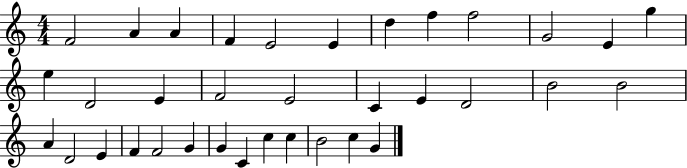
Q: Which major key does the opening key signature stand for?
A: C major